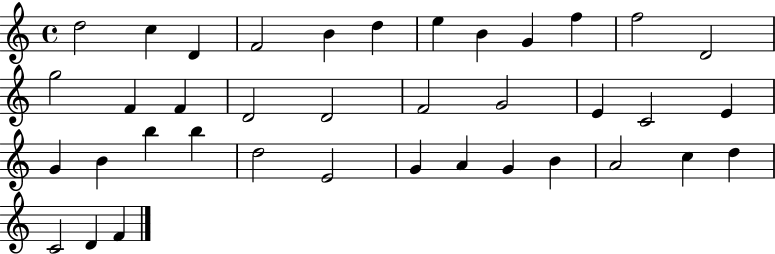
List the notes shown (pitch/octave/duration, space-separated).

D5/h C5/q D4/q F4/h B4/q D5/q E5/q B4/q G4/q F5/q F5/h D4/h G5/h F4/q F4/q D4/h D4/h F4/h G4/h E4/q C4/h E4/q G4/q B4/q B5/q B5/q D5/h E4/h G4/q A4/q G4/q B4/q A4/h C5/q D5/q C4/h D4/q F4/q